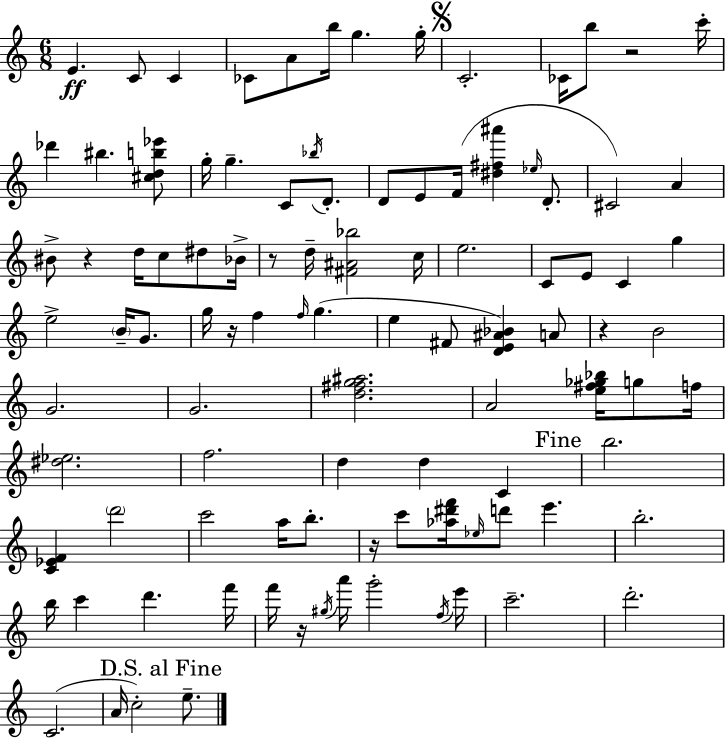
{
  \clef treble
  \numericTimeSignature
  \time 6/8
  \key c \major
  e'4.\ff c'8 c'4 | ces'8 a'8 b''16 g''4. g''16-. | \mark \markup { \musicglyph "scripts.segno" } c'2.-. | ces'16 b''8 r2 c'''16-. | \break des'''4 bis''4. <cis'' d'' b'' ees'''>8 | g''16-. g''4.-- c'8 \acciaccatura { bes''16 } d'8.-. | d'8 e'8 f'16( <dis'' fis'' ais'''>4 \grace { ees''16 } d'8.-. | cis'2) a'4 | \break bis'8-> r4 d''16 c''8 dis''8 bes'16-> | r8 d''16-- <fis' ais' bes''>2 c''16 | e''2. | c'8 e'8 c'4 g''4 | \break e''2-> \parenthesize b'16-- g'8. | g''16 r16 f''4 \grace { f''16 } g''4.( | e''4 fis'8 <d' e' ais' bes'>4) a'8 | r4 b'2 | \break g'2. | g'2. | <d'' fis'' g'' ais''>2. | a'2 <e'' fis'' ges'' bes''>16 g''8 f''16 | \break <dis'' ees''>2. | f''2. | d''4 d''4 c'4 | \once \override Score.RehearsalMark.break-visibility = #begin-of-line-invisible \once \override Score.RehearsalMark.self-alignment-X = #RIGHT \mark "Fine" b''2. | \break <c' ees' f'>4 \parenthesize d'''2 | c'''2 a''16 b''8.-. | r16 c'''8 <aes'' dis''' f'''>16 \grace { ees''16 } d'''8 e'''4. | b''2.-. | \break b''16 c'''4 d'''4. f'''16 | f'''16 r16 \acciaccatura { gis''16 } a'''16 g'''2-. \acciaccatura { f''16 } e'''16 | c'''2.-- | d'''2.-. | \break c'2.( | a'16 c''2-.) e''8.-- | \once \override Score.RehearsalMark.break-visibility = #begin-of-line-invisible \once \override Score.RehearsalMark.self-alignment-X = #RIGHT \mark "D.S. al Fine" \bar "|."
}